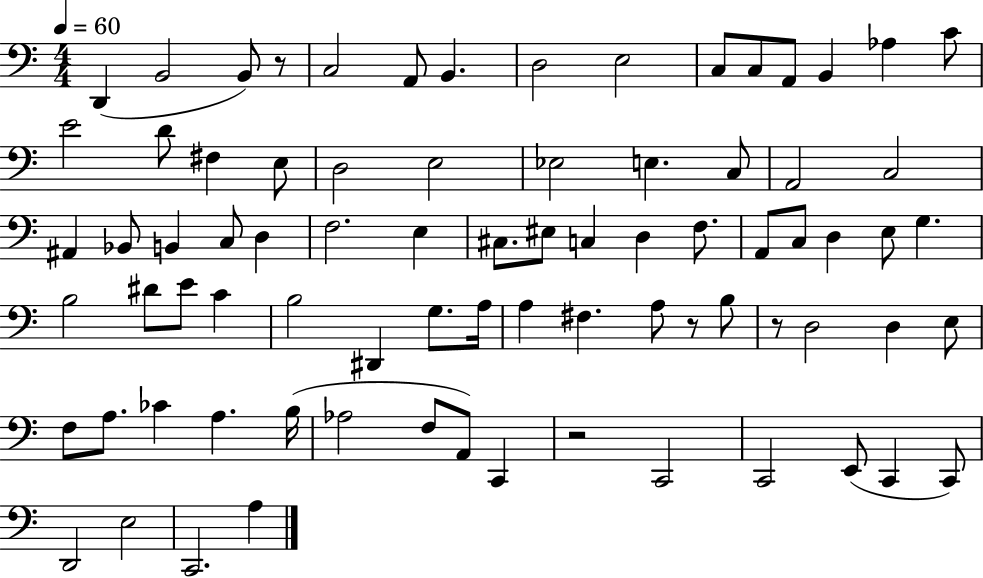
X:1
T:
M:4/4
L:1/8
Q:1/4=60
K:C clef=bass
(D,,2 B,,4 B,,) z | C,4 A,, B,,3 | D,4 E,4 | C, C, A,, B,,2 _A,2 C |
E4 D ^F,2 E, | D,4 E,4 | _E,4 =E,3 C, | A,,4 C,4 |
^A,,2 _B,, =B,,2 C, D,2 | F,6 E,2 | ^C,3/2 ^E, =C,2 D,2 F,3/2 | A,, C, D,2 E, G,3 |
B,4 ^D E C2 | B,4 ^D,,2 G,3/2 A,/2 | A,2 ^F,3 A, z B, | z D,4 D,2 E, |
F, A,3/2 _C2 A,3 (B,/2 | _A,4 F, =A,,) C,,2 | z4 C,,4 | C,,4 (E,, C,,2 C,,) |
D,,4 E,4 | C,,6 A,2 |]